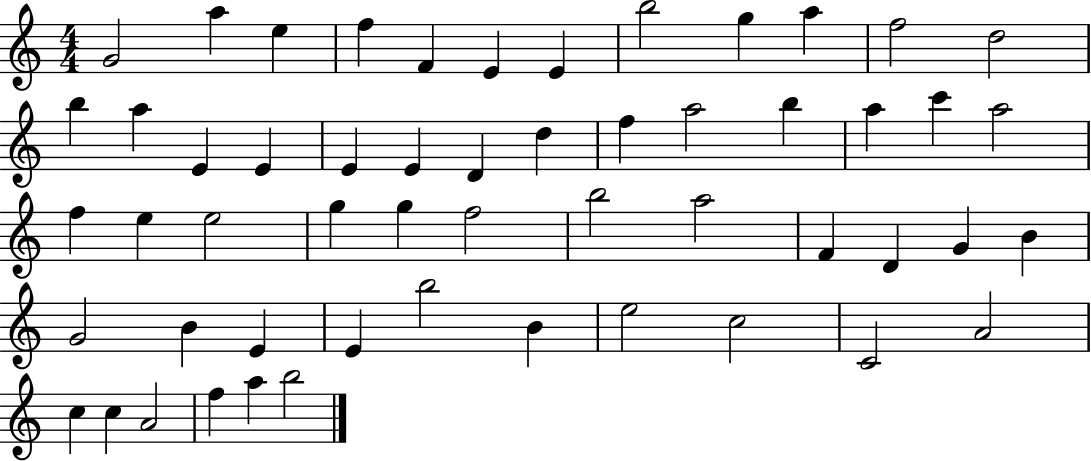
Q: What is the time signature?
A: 4/4